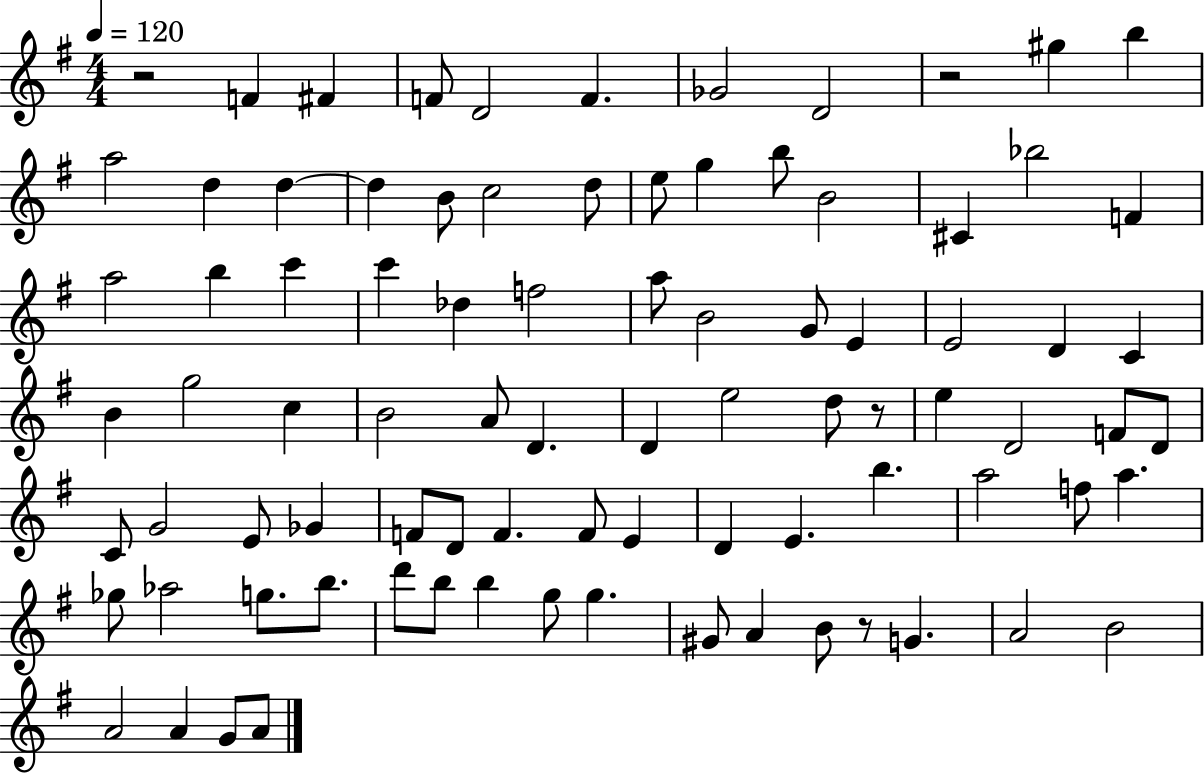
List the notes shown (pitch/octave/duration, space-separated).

R/h F4/q F#4/q F4/e D4/h F4/q. Gb4/h D4/h R/h G#5/q B5/q A5/h D5/q D5/q D5/q B4/e C5/h D5/e E5/e G5/q B5/e B4/h C#4/q Bb5/h F4/q A5/h B5/q C6/q C6/q Db5/q F5/h A5/e B4/h G4/e E4/q E4/h D4/q C4/q B4/q G5/h C5/q B4/h A4/e D4/q. D4/q E5/h D5/e R/e E5/q D4/h F4/e D4/e C4/e G4/h E4/e Gb4/q F4/e D4/e F4/q. F4/e E4/q D4/q E4/q. B5/q. A5/h F5/e A5/q. Gb5/e Ab5/h G5/e. B5/e. D6/e B5/e B5/q G5/e G5/q. G#4/e A4/q B4/e R/e G4/q. A4/h B4/h A4/h A4/q G4/e A4/e